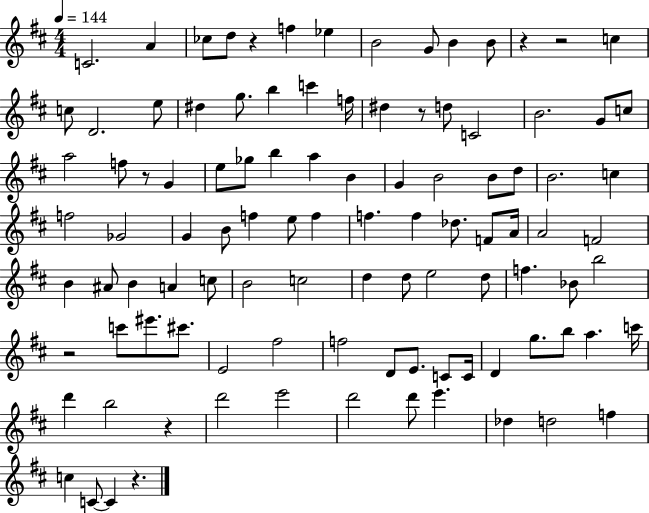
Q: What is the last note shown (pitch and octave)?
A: C4